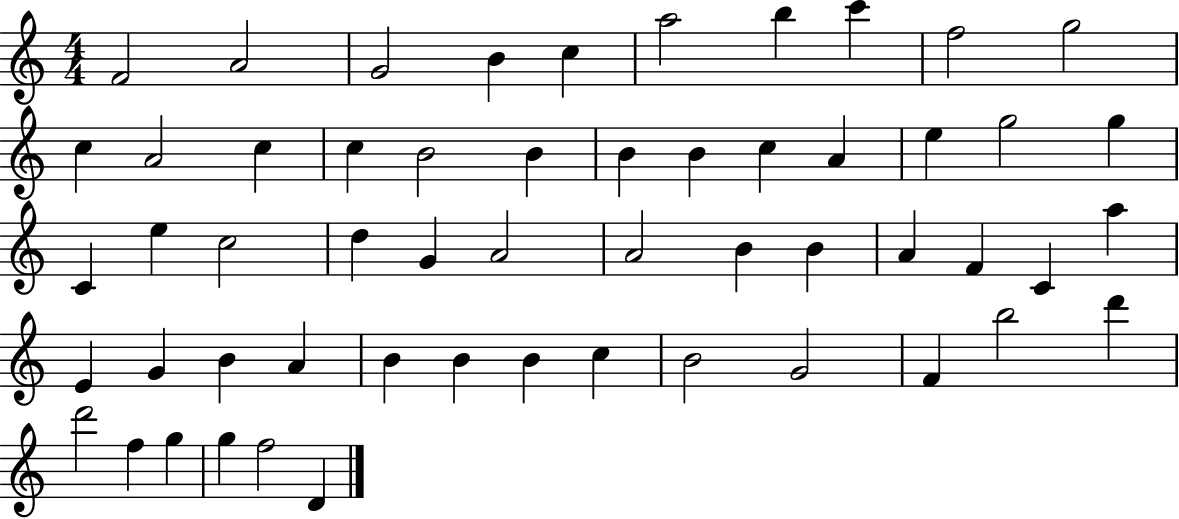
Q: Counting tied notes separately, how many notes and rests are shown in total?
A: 55